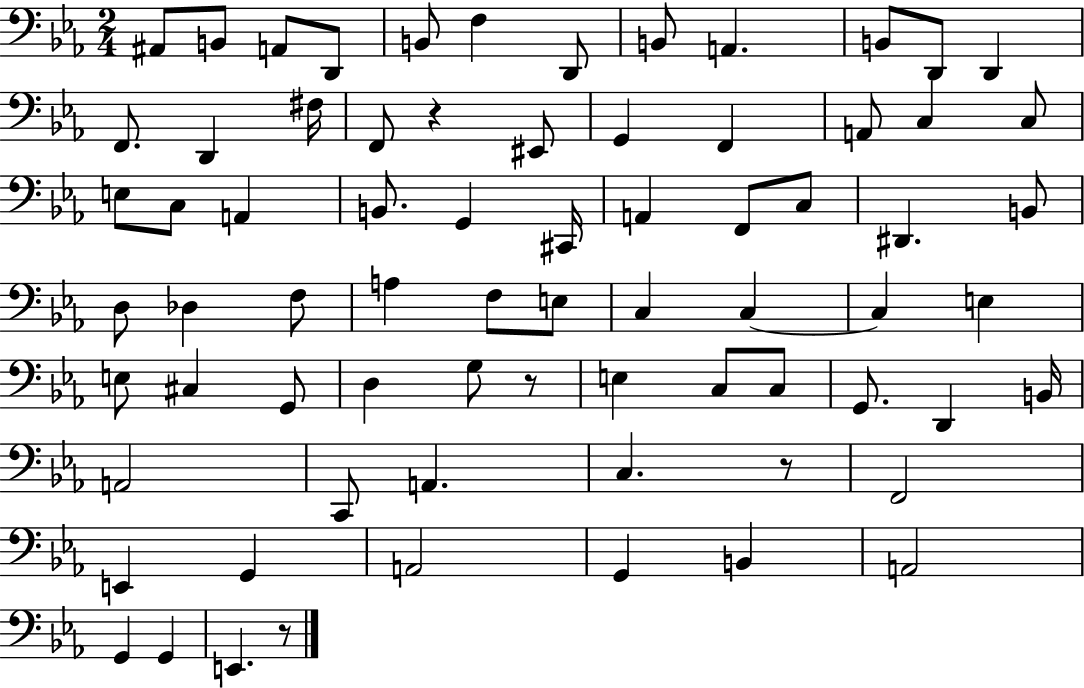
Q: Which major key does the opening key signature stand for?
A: Eb major